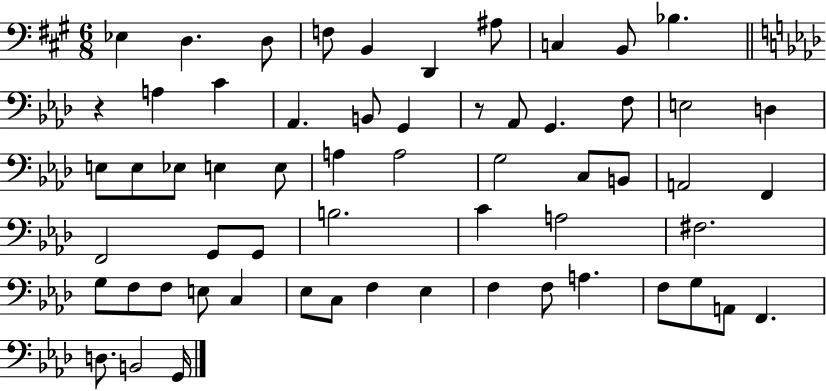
Eb3/q D3/q. D3/e F3/e B2/q D2/q A#3/e C3/q B2/e Bb3/q. R/q A3/q C4/q Ab2/q. B2/e G2/q R/e Ab2/e G2/q. F3/e E3/h D3/q E3/e E3/e Eb3/e E3/q E3/e A3/q A3/h G3/h C3/e B2/e A2/h F2/q F2/h G2/e G2/e B3/h. C4/q A3/h F#3/h. G3/e F3/e F3/e E3/e C3/q Eb3/e C3/e F3/q Eb3/q F3/q F3/e A3/q. F3/e G3/e A2/e F2/q. D3/e. B2/h G2/s